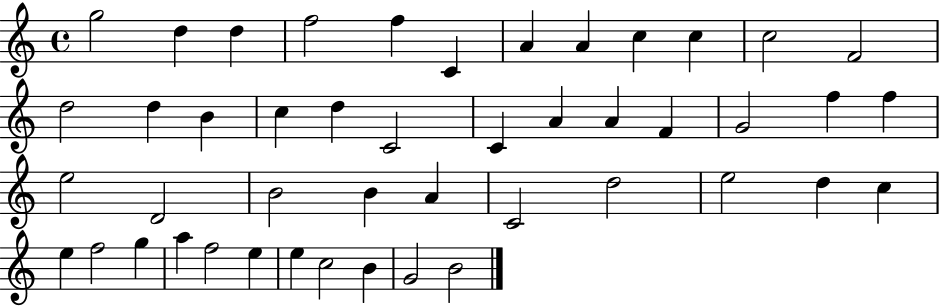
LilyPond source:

{
  \clef treble
  \time 4/4
  \defaultTimeSignature
  \key c \major
  g''2 d''4 d''4 | f''2 f''4 c'4 | a'4 a'4 c''4 c''4 | c''2 f'2 | \break d''2 d''4 b'4 | c''4 d''4 c'2 | c'4 a'4 a'4 f'4 | g'2 f''4 f''4 | \break e''2 d'2 | b'2 b'4 a'4 | c'2 d''2 | e''2 d''4 c''4 | \break e''4 f''2 g''4 | a''4 f''2 e''4 | e''4 c''2 b'4 | g'2 b'2 | \break \bar "|."
}